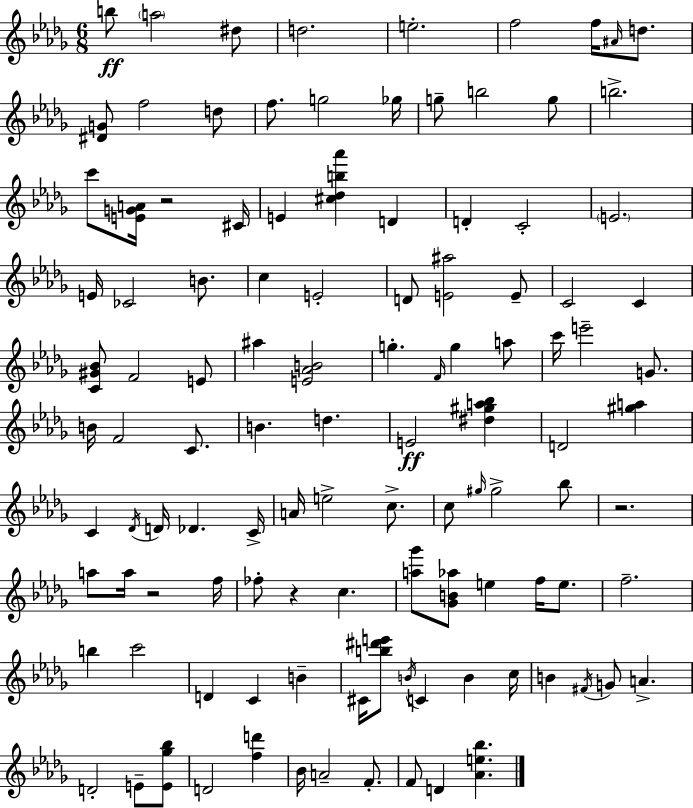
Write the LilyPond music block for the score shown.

{
  \clef treble
  \numericTimeSignature
  \time 6/8
  \key bes \minor
  b''8\ff \parenthesize a''2 dis''8 | d''2. | e''2.-. | f''2 f''16 \grace { ais'16 } d''8. | \break <dis' g'>8 f''2 d''8 | f''8. g''2 ges''16 | g''8-- b''2 g''8 | b''2.-> | \break c'''8 <e' g' a'>16 r2 cis'16 | e'4 <cis'' des'' b'' aes'''>4 d'4 | d'4-. c'2-. | \parenthesize e'2. | \break e'16 ces'2 b'8. | c''4 e'2-. | d'8 <e' ais''>2 e'8-- | c'2 c'4 | \break <c' gis' bes'>8 f'2 e'8 | ais''4 <e' aes' b'>2 | g''4.-. \grace { f'16 } g''4 a''8 | c'''16 e'''2-- g'8. | \break b'16 f'2 c'8. | b'4. d''4. | e'2\ff <dis'' gis'' a'' bes''>4 | d'2 <gis'' a''>4 | \break c'4 \acciaccatura { des'16 } d'16 des'4. c'16-> | a'16 e''2-> c''8.-> | c''8 \grace { gis''16 } gis''2-> bes''8 | r2. | \break a''8 a''16 r2 f''16 | fes''8-. r4 c''4. | <a'' ges'''>8 <ges' b' aes''>8 e''4 f''16 e''8. | f''2.-- | \break b''4 c'''2 | d'4 c'4 b'4-- | cis'16 <b'' dis''' e'''>8 \acciaccatura { b'16 } c'4 b'4 c''16 | b'4 \acciaccatura { fis'16 } g'8 a'4.-> | \break d'2-. e'8-- <e' ges'' bes''>8 | d'2 <f'' d'''>4 | bes'16 a'2-- f'8.-. | f'8 d'4 <aes' e'' bes''>4. | \break \bar "|."
}